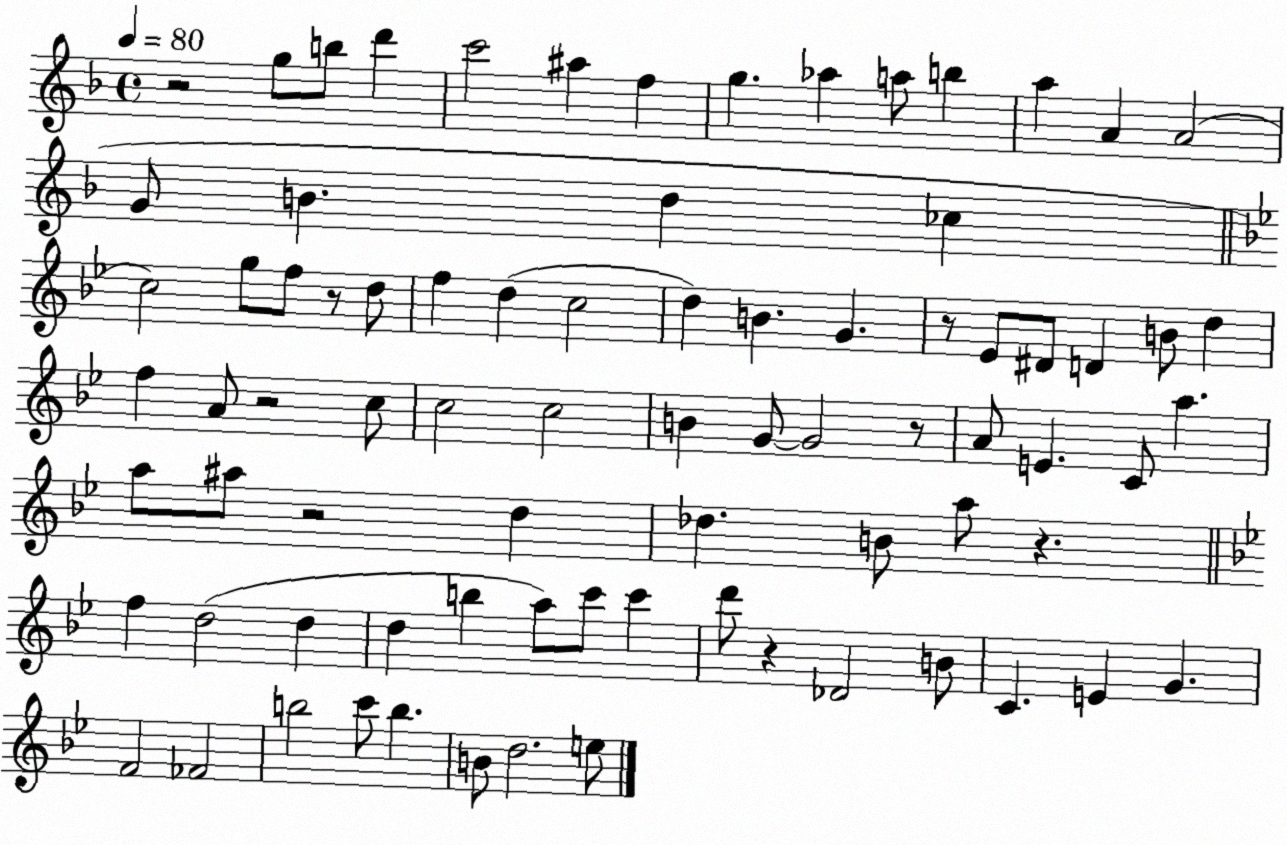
X:1
T:
M:C
L:1/8
Q:1/4=80
K:F
z4 g =b d'2 | c'4 ^a2 f2 | g3 _a2 =a =b2 | a2 A2 (A4 |
G =B3 d2 _c2 ||
K:Gm
c4) g f z d | f2 (d2 c4 | d2) =B3 G3 | z E ^D =D2 =B =d2 |
f2 A z4 c | c4 c4 | =B2 G- G4 z | A =E3 C a3 |
a ^a z4 d2 | _d3 =B a z3 ||
K:Bb
f2 (d4 d2 | d2 =b2 a) c' c'2 | d' z2 _D4 =B | C3 =E2 G3 |
F4 _F4 | =b4 c' =b3 | =B d6 =e |]